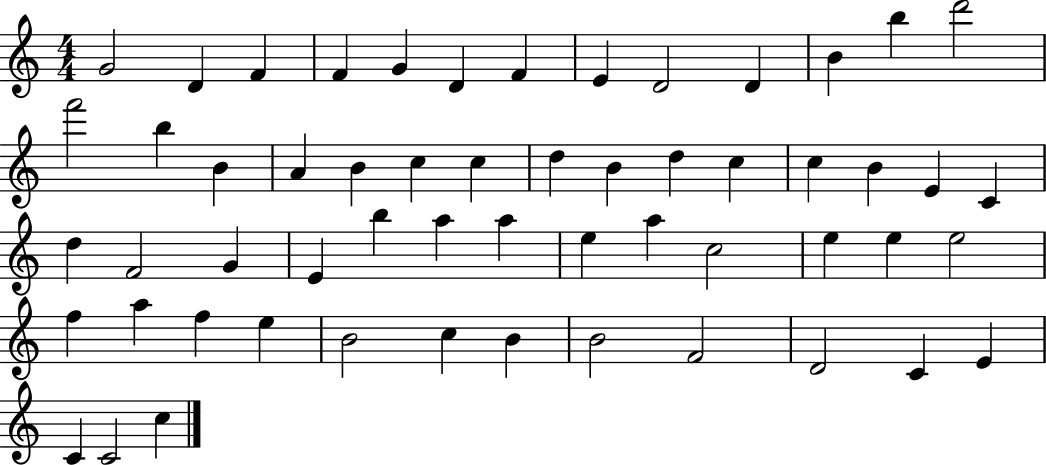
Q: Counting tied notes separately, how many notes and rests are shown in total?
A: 56